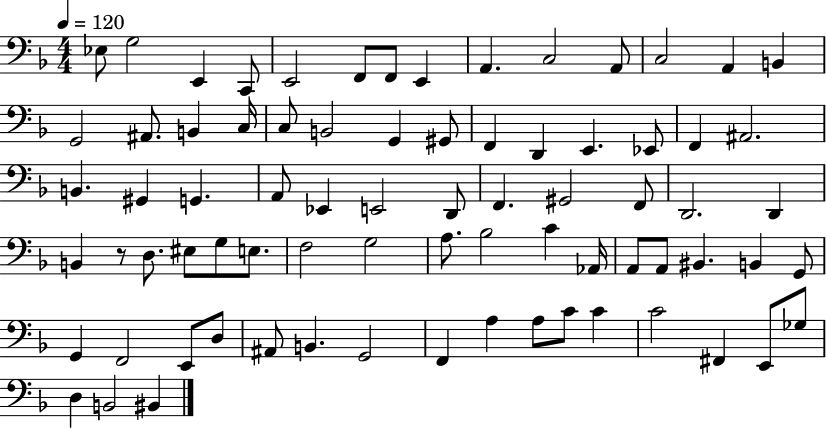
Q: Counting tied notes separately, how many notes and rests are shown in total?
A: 76